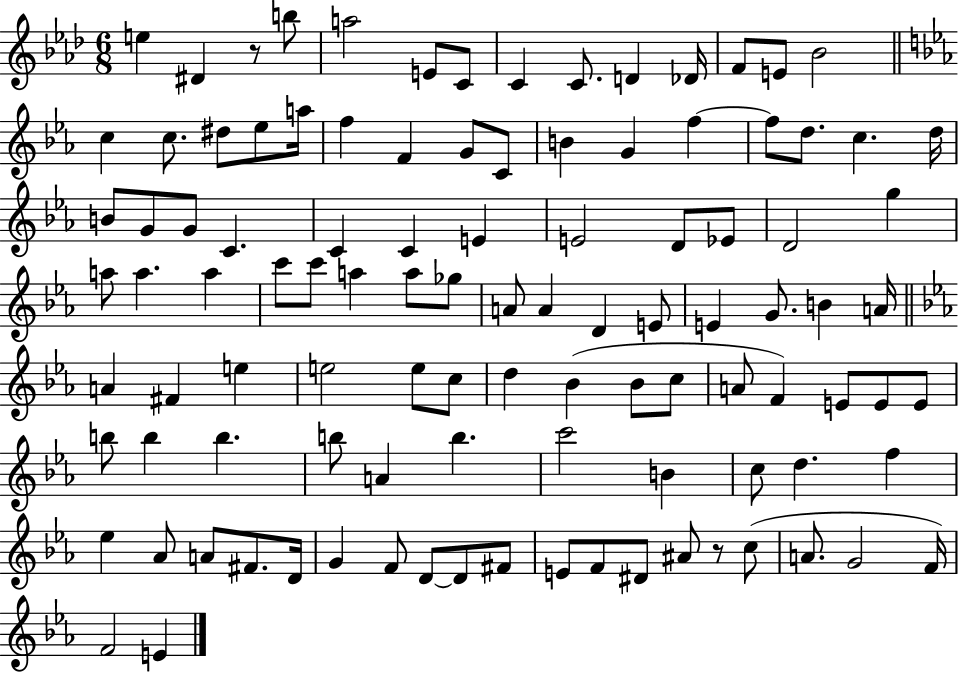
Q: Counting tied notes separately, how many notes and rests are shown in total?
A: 105